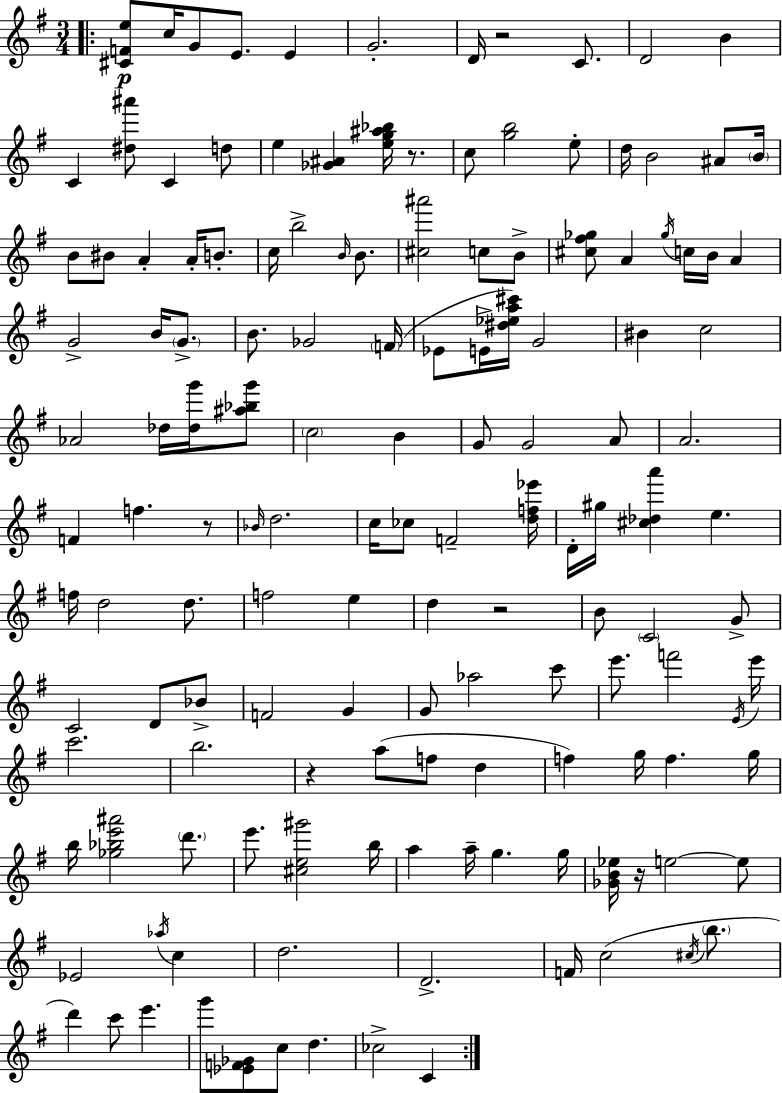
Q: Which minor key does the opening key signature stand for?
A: E minor